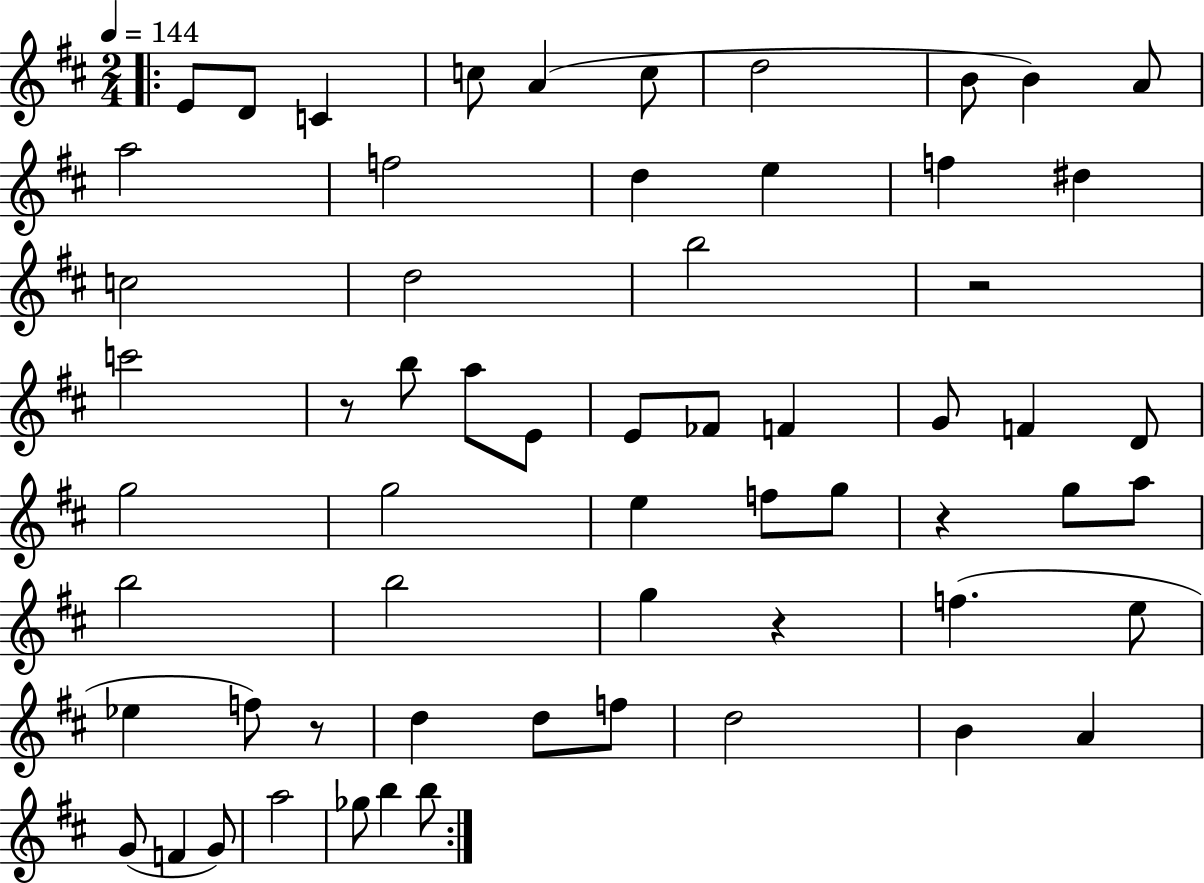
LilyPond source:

{
  \clef treble
  \numericTimeSignature
  \time 2/4
  \key d \major
  \tempo 4 = 144
  \repeat volta 2 { \bar ".|:" e'8 d'8 c'4 | c''8 a'4( c''8 | d''2 | b'8 b'4) a'8 | \break a''2 | f''2 | d''4 e''4 | f''4 dis''4 | \break c''2 | d''2 | b''2 | r2 | \break c'''2 | r8 b''8 a''8 e'8 | e'8 fes'8 f'4 | g'8 f'4 d'8 | \break g''2 | g''2 | e''4 f''8 g''8 | r4 g''8 a''8 | \break b''2 | b''2 | g''4 r4 | f''4.( e''8 | \break ees''4 f''8) r8 | d''4 d''8 f''8 | d''2 | b'4 a'4 | \break g'8( f'4 g'8) | a''2 | ges''8 b''4 b''8 | }
}